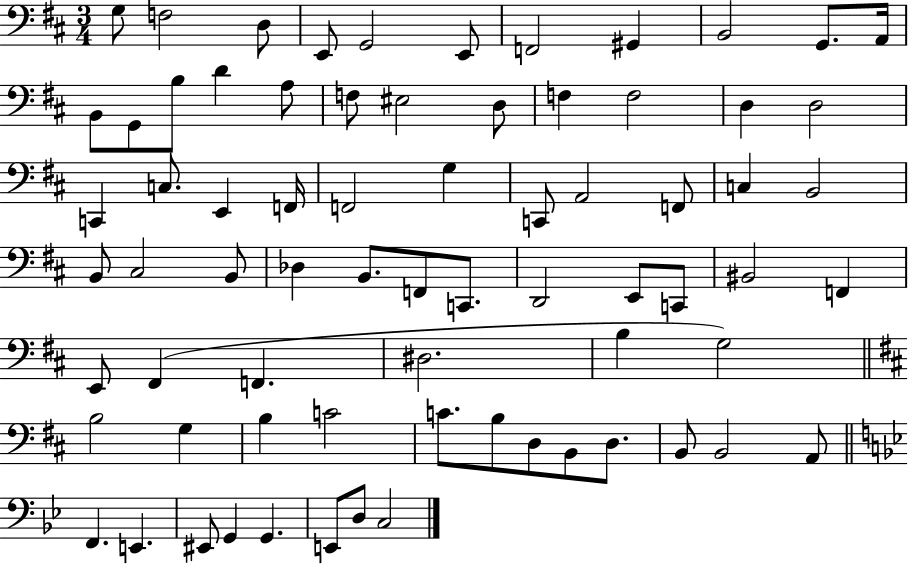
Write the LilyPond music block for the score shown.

{
  \clef bass
  \numericTimeSignature
  \time 3/4
  \key d \major
  g8 f2 d8 | e,8 g,2 e,8 | f,2 gis,4 | b,2 g,8. a,16 | \break b,8 g,8 b8 d'4 a8 | f8 eis2 d8 | f4 f2 | d4 d2 | \break c,4 c8. e,4 f,16 | f,2 g4 | c,8 a,2 f,8 | c4 b,2 | \break b,8 cis2 b,8 | des4 b,8. f,8 c,8. | d,2 e,8 c,8 | bis,2 f,4 | \break e,8 fis,4( f,4. | dis2. | b4 g2) | \bar "||" \break \key d \major b2 g4 | b4 c'2 | c'8. b8 d8 b,8 d8. | b,8 b,2 a,8 | \break \bar "||" \break \key bes \major f,4. e,4. | eis,8 g,4 g,4. | e,8 d8 c2 | \bar "|."
}